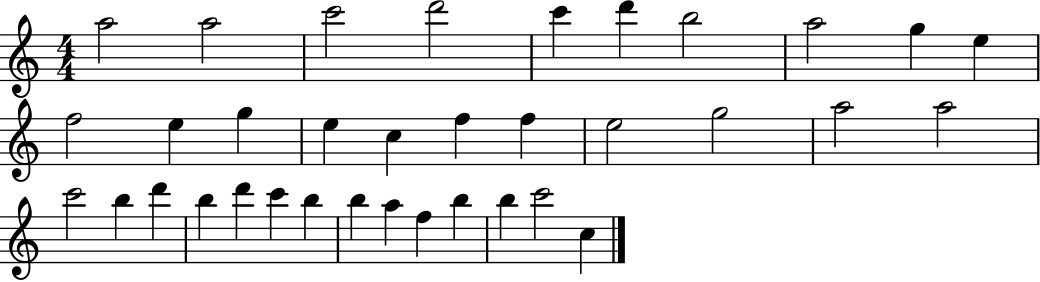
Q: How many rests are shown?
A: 0